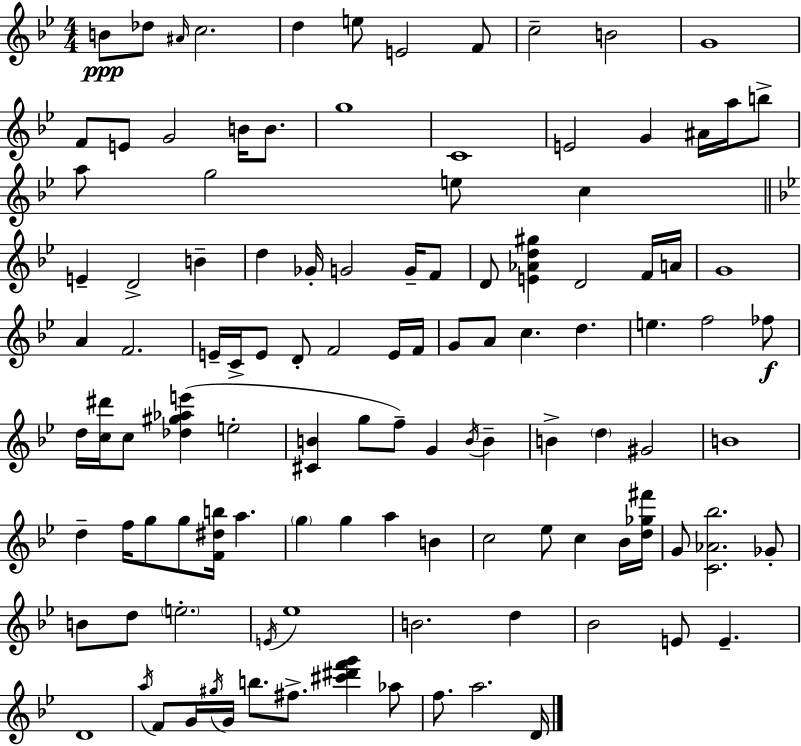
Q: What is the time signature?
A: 4/4